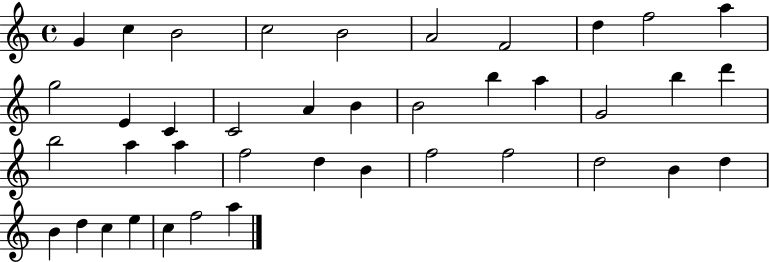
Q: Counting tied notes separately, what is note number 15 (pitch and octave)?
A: A4